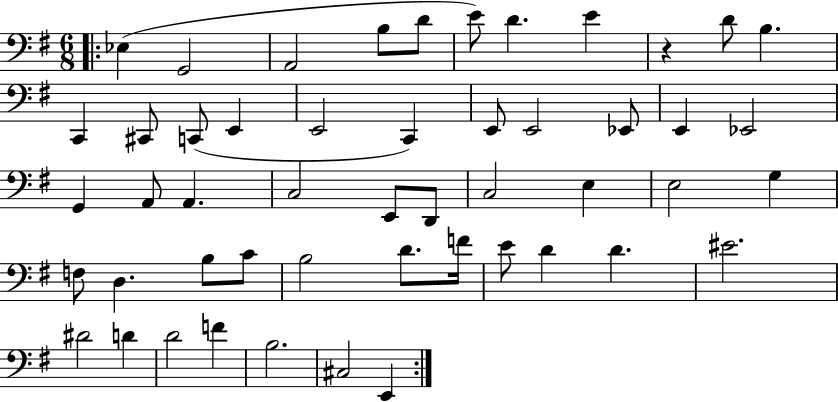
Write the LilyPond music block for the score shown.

{
  \clef bass
  \numericTimeSignature
  \time 6/8
  \key g \major
  \repeat volta 2 { \bar ".|:" ees4( g,2 | a,2 b8 d'8 | e'8) d'4. e'4 | r4 d'8 b4. | \break c,4 cis,8 c,8( e,4 | e,2 c,4) | e,8 e,2 ees,8 | e,4 ees,2 | \break g,4 a,8 a,4. | c2 e,8 d,8 | c2 e4 | e2 g4 | \break f8 d4. b8 c'8 | b2 d'8. f'16 | e'8 d'4 d'4. | eis'2. | \break dis'2 d'4 | d'2 f'4 | b2. | cis2 e,4 | \break }
}